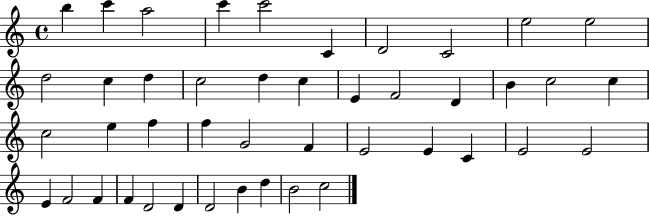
X:1
T:
M:C
L:1/8
K:C
b2 c'2 a4 | c'2 c'4 C2 | D4 C4 | e4 e4 |
d4 c2 d2 | c4 d2 c2 | E2 F4 D2 | B2 c4 c2 |
c4 e2 f2 | f2 G4 F2 | E4 E2 C2 | E4 E4 |
E2 F4 F2 | F2 D4 D2 | D4 B2 d2 | B4 c4 |]